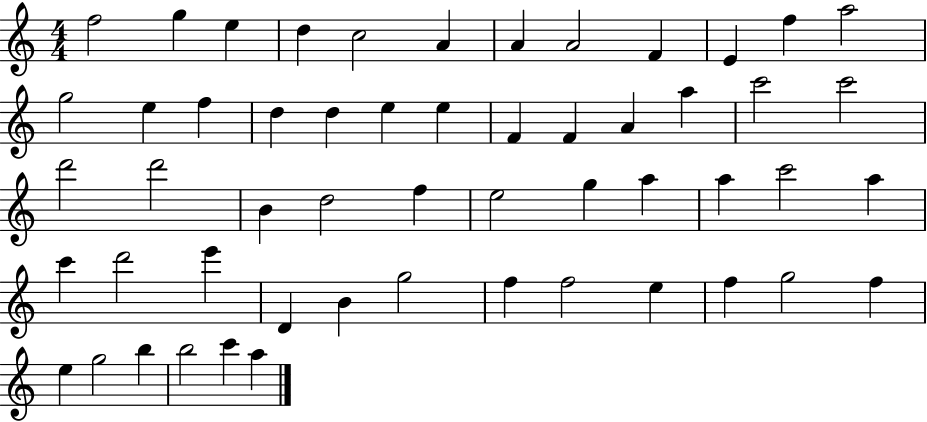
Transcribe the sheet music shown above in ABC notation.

X:1
T:
M:4/4
L:1/8
K:C
f4 g2 e2 | d2 c4 A2 | A2 A4 F2 | E2 f2 a4 |
g4 e2 f2 | d2 d2 e2 e2 | F2 F2 A2 a2 | c'4 c'4 |
d'4 d'4 | B2 d4 f2 | e4 g2 a2 | a2 c'4 a2 |
c'2 d'4 e'2 | D2 B2 g4 | f2 f4 e2 | f2 g4 f2 |
e2 g4 b2 | b4 c'2 a2 |]